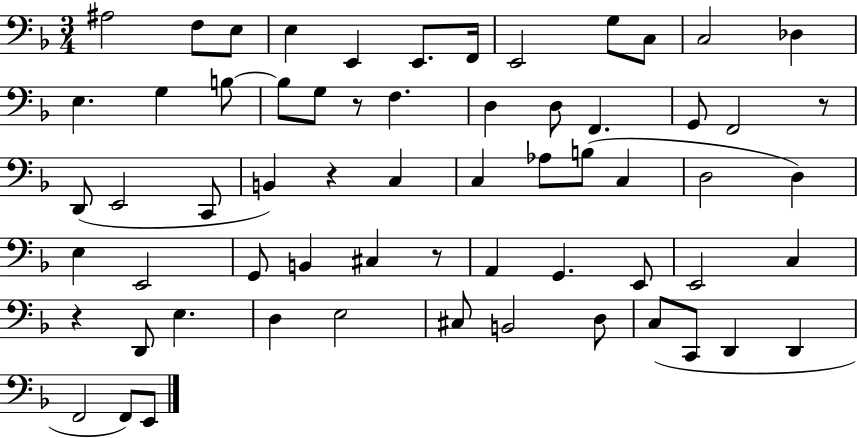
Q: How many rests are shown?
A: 5